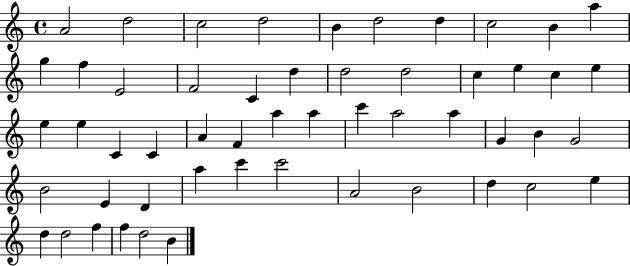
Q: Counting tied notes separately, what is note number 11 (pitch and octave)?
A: G5